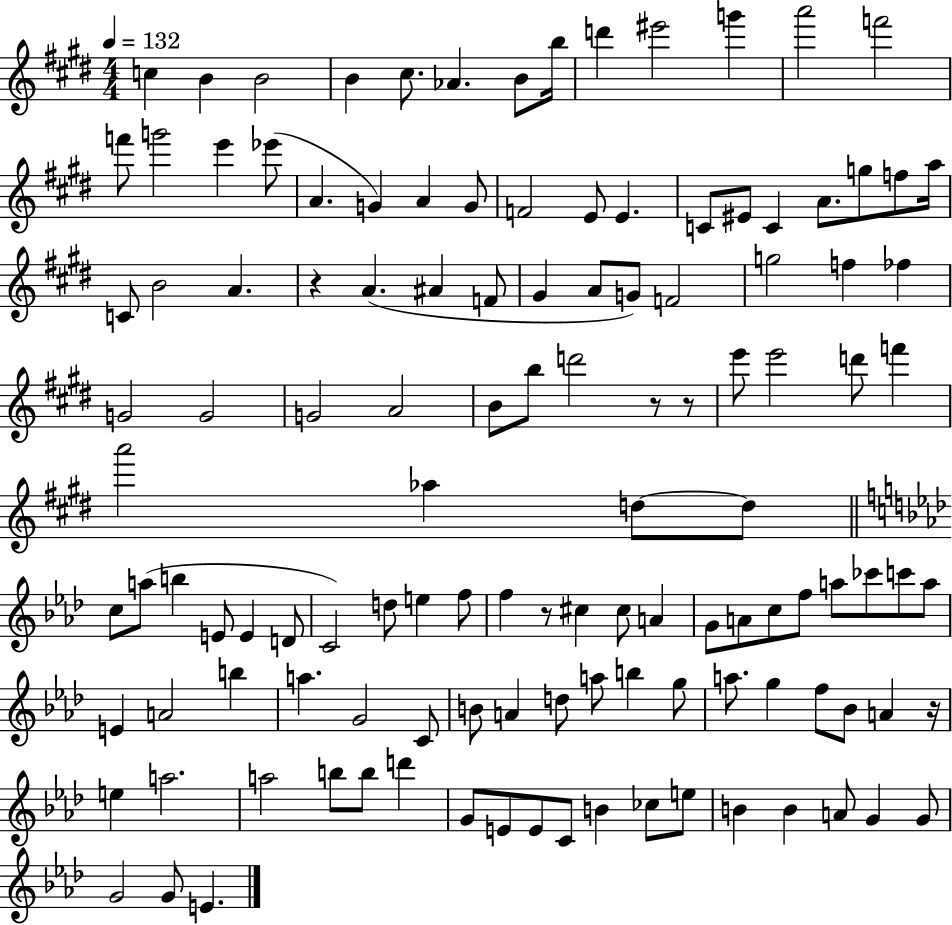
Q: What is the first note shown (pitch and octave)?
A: C5